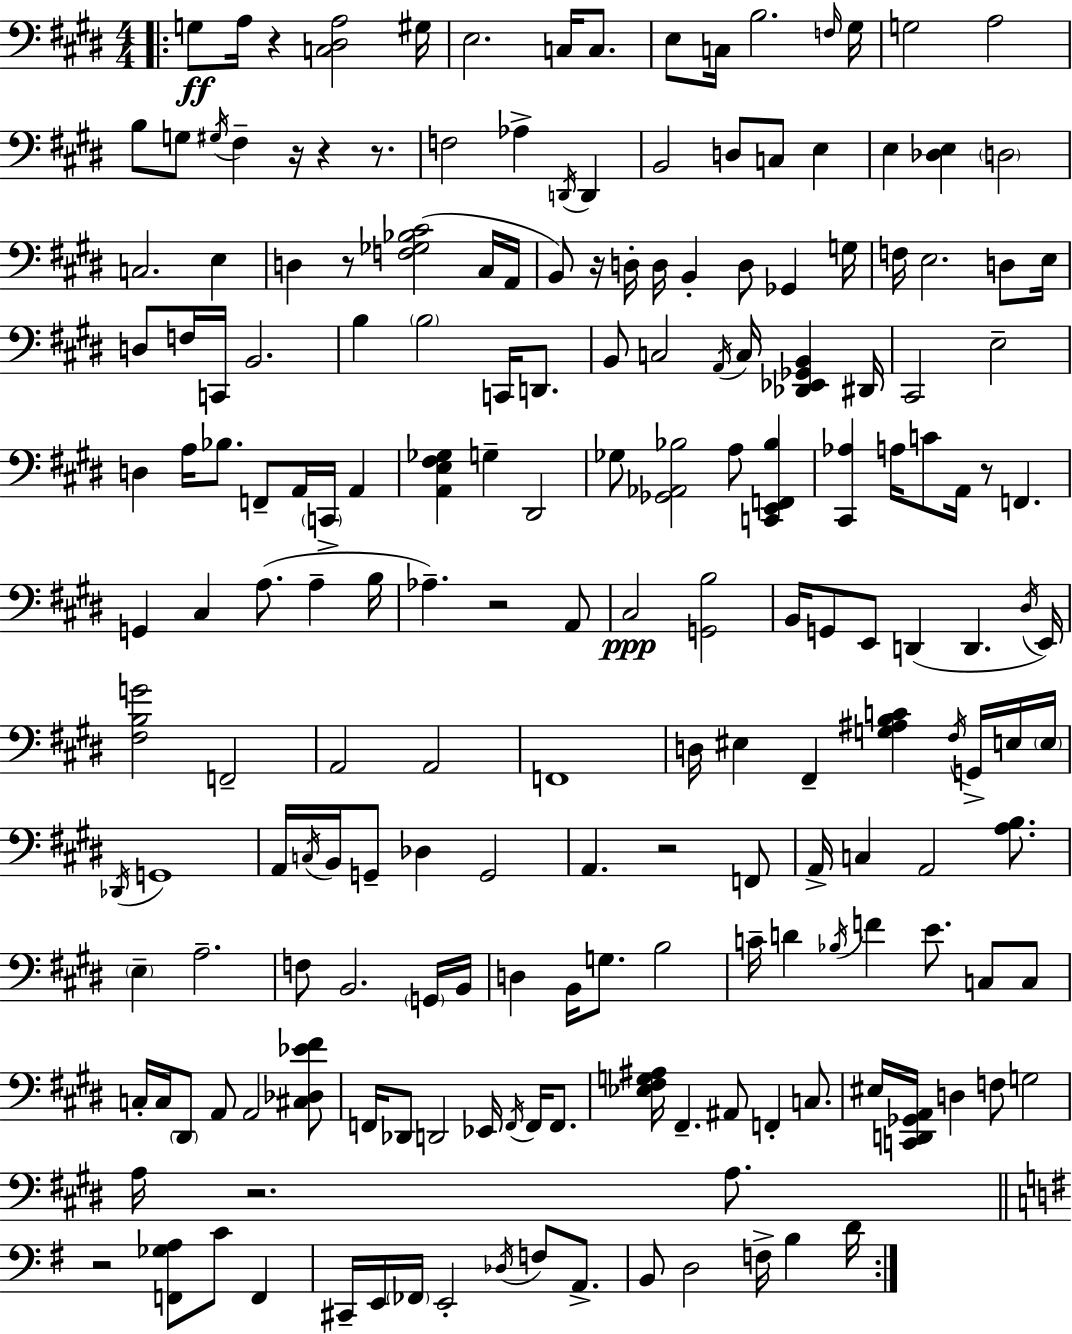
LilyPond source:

{
  \clef bass
  \numericTimeSignature
  \time 4/4
  \key e \major
  \repeat volta 2 { \bar ".|:" g8\ff a16 r4 <c dis a>2 gis16 | e2. c16 c8. | e8 c16 b2. \grace { f16 } gis16 | g2 a2 | \break b8 g8 \acciaccatura { gis16 } fis4-- r16 r4 r8. | f2 aes4-> \acciaccatura { d,16 } d,4 | b,2 d8 c8 e4 | e4 <des e>4 \parenthesize d2 | \break c2. e4 | d4 r8 <f ges bes cis'>2( cis16 a,16 | b,8) r16 d16-. d16 b,4-. d8 ges,4 g16 | f16 e2. d8 e16 | \break d8 f16 c,16 b,2. | b4 \parenthesize b2 c,16 d,8. | b,8 c2 \acciaccatura { a,16 } c16 <des, ees, ges, b,>4 dis,16 | cis,2 e2-- | \break d4 a16 bes8. f,8-- a,16 \parenthesize c,16-> a,4 | <a, e fis ges>4 g4-- dis,2 | ges8 <ges, aes, bes>2 a8 <c, e, f, bes>4 | <cis, aes>4 a16 c'8 a,16 r8 f,4. | \break g,4 cis4 a8.( a4-- b16 | aes4.--) r2 a,8 | cis2\ppp <g, b>2 | b,16 g,8 e,8 d,4( d,4. \acciaccatura { dis16 } e,16) | \break <fis b g'>2 f,2-- | a,2 a,2 | f,1 | d16 eis4 fis,4-- <g ais b c'>4 \acciaccatura { fis16 } g,16-> e16 \parenthesize e16 | \break \acciaccatura { des,16 } g,1 | a,16 \acciaccatura { c16 } b,16 g,8-- des4 g,2 | a,4. r2 f,8 | a,16-> c4 a,2 <a b>8. | \break \parenthesize e4-- a2.-- | f8 b,2. \parenthesize g,16 b,16 | d4 b,16 g8. b2 | c'16-- d'4 \acciaccatura { bes16 } f'4 e'8. c8 c8 | \break c16-. c16 \parenthesize dis,8 a,8 a,2 <cis des ees' fis'>8 | f,16 des,8 d,2 ees,16 \acciaccatura { f,16 } f,16 f,8. | <ees fis g ais>16 fis,4.-- ais,8 f,4-. c8. | eis16 <c, d, ges, a,>16 d4 f8 g2 | \break a16 r2. a8. | \bar "||" \break \key g \major r2 <f, ges a>8 c'8 f,4 | cis,16-- e,16 \parenthesize fes,16 e,2-. \acciaccatura { des16 } f8 a,8.-> | b,8 d2 f16-> b4 d'16 | }
}